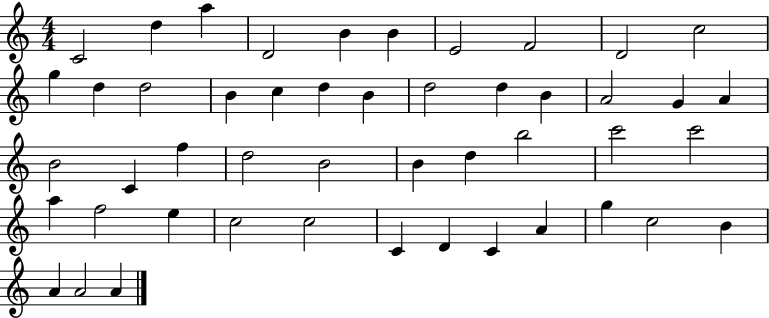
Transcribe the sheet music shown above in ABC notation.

X:1
T:
M:4/4
L:1/8
K:C
C4 d2 a2 | D4 B2 B2 | E4 F4 | D4 c4 |
g2 d2 d4 | B2 c2 d2 B2 | d4 d2 B2 | A4 G2 A2 |
B4 C2 f2 | d4 B4 | B2 d2 b4 | c'4 c'4 |
a2 f4 e2 | c4 c4 | C2 D2 C2 A2 | g2 c4 B2 |
A2 A4 A2 |]